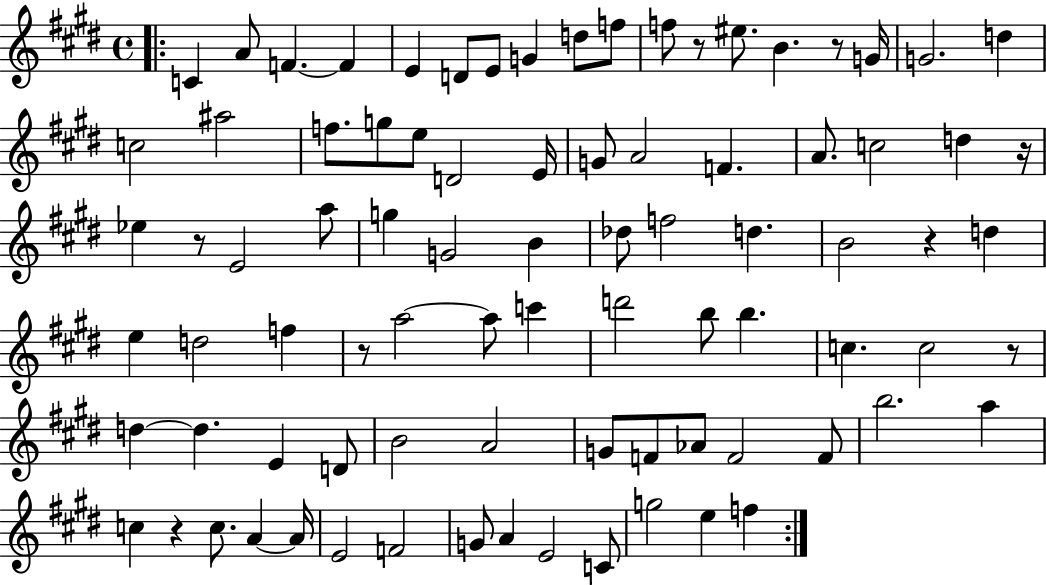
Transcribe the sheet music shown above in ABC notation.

X:1
T:
M:C
L:1/8
K:E
|: =C2 A =F3- =F2 | E2 =D E =G2 =d =f | =f z ^e3/2 B3 z =G/2 | =G6 =d2 |
=c4 ^a4 | =f3/2 =g e =D4 E/2 | =G A4 =F3 | A3/2 =c4 =d2 z/2 |
_e2 z =E4 a | =g2 =G4 B2 | _d =f4 =d3 | B4 z2 =d2 |
e2 =d4 =f2 | z a4- a =c'2 | =d'4 b b3 | =c3 =c4 z |
=d2- =d3 E2 =D | B4 A4 | =G =F _A =F4 =F | b6 a2 |
=c2 z2 =c3/2 A2- A/2 | E4 =F4 | =G A2 E4 =C | =g4 e2 =f2 :|